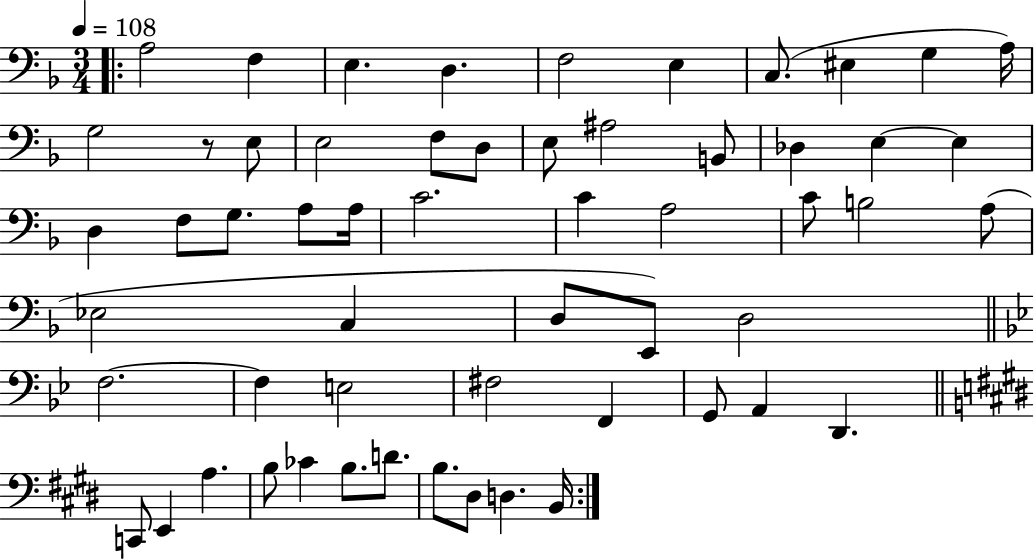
{
  \clef bass
  \numericTimeSignature
  \time 3/4
  \key f \major
  \tempo 4 = 108
  \repeat volta 2 { \bar ".|:" a2 f4 | e4. d4. | f2 e4 | c8.( eis4 g4 a16) | \break g2 r8 e8 | e2 f8 d8 | e8 ais2 b,8 | des4 e4~ e4 | \break d4 f8 g8. a8 a16 | c'2. | c'4 a2 | c'8 b2 a8( | \break ees2 c4 | d8 e,8) d2 | \bar "||" \break \key g \minor f2.~ | f4 e2 | fis2 f,4 | g,8 a,4 d,4. | \break \bar "||" \break \key e \major c,8 e,4 a4. | b8 ces'4 b8. d'8. | b8. dis8 d4. b,16 | }
}